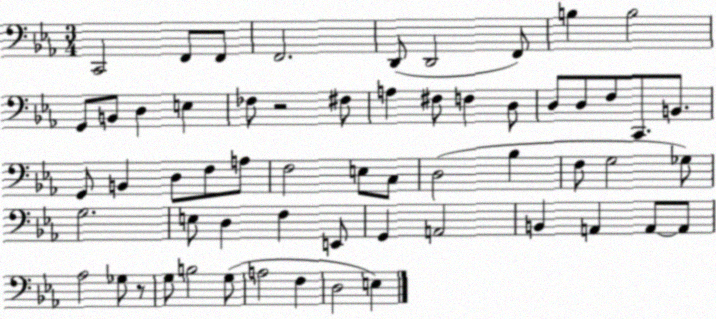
X:1
T:
M:3/4
L:1/8
K:Eb clef=bass
C,,4 F,, F,, | F,,6 | (D,, D,,4 F,,) | =B,2 =B,4 |
G,, =B,, D,2 =E,2 | _F, z4 ^F, | =A,2 ^F, =F,2 D, | D, D, F, C,,3/2 =B,,3/2 |
G,, =B,,2 D, F, =A, | F,4 =E, C, | (D,4 B,2 | F, G,4 _G,) |
G,6 | =E, D,2 F,2 =E,, | G,,2 =A,,4 | =B,,2 =A,,2 =A,,- =A,, |
A,4 _G, z | G, =B,4 (G, | =A,4 F,2 | D,4 =E,2) |]